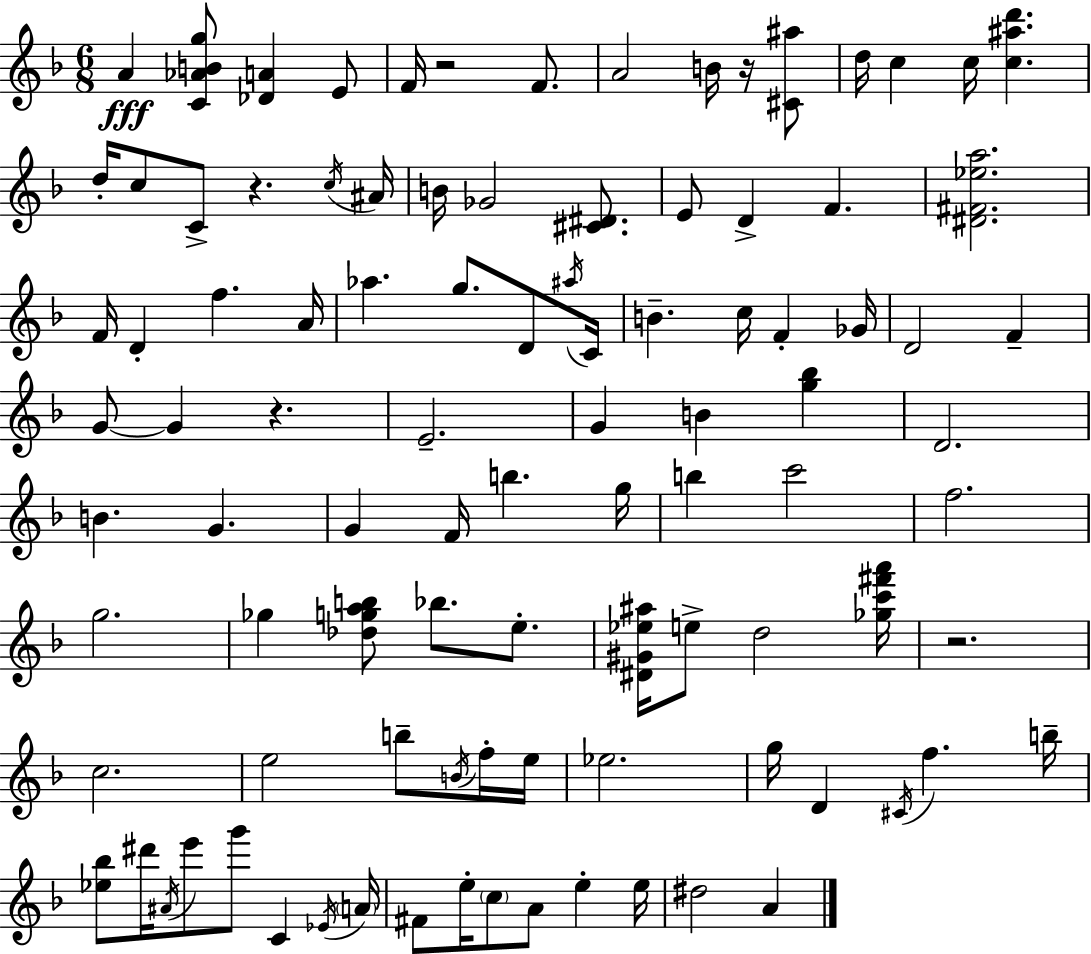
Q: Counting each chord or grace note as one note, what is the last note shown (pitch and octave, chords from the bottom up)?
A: A4